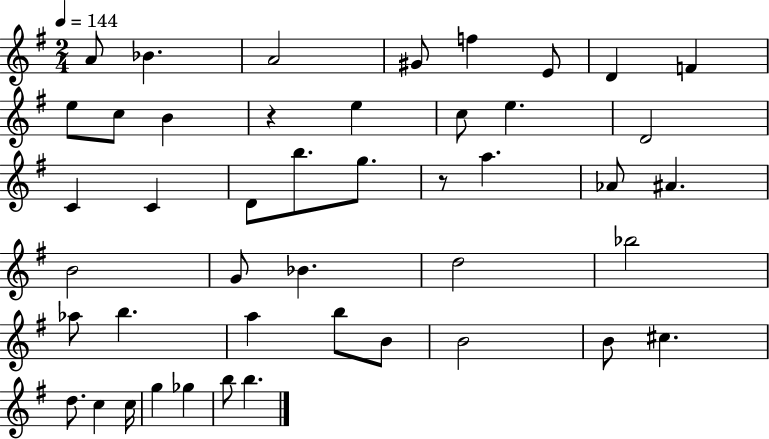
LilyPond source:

{
  \clef treble
  \numericTimeSignature
  \time 2/4
  \key g \major
  \tempo 4 = 144
  a'8 bes'4. | a'2 | gis'8 f''4 e'8 | d'4 f'4 | \break e''8 c''8 b'4 | r4 e''4 | c''8 e''4. | d'2 | \break c'4 c'4 | d'8 b''8. g''8. | r8 a''4. | aes'8 ais'4. | \break b'2 | g'8 bes'4. | d''2 | bes''2 | \break aes''8 b''4. | a''4 b''8 b'8 | b'2 | b'8 cis''4. | \break d''8. c''4 c''16 | g''4 ges''4 | b''8 b''4. | \bar "|."
}